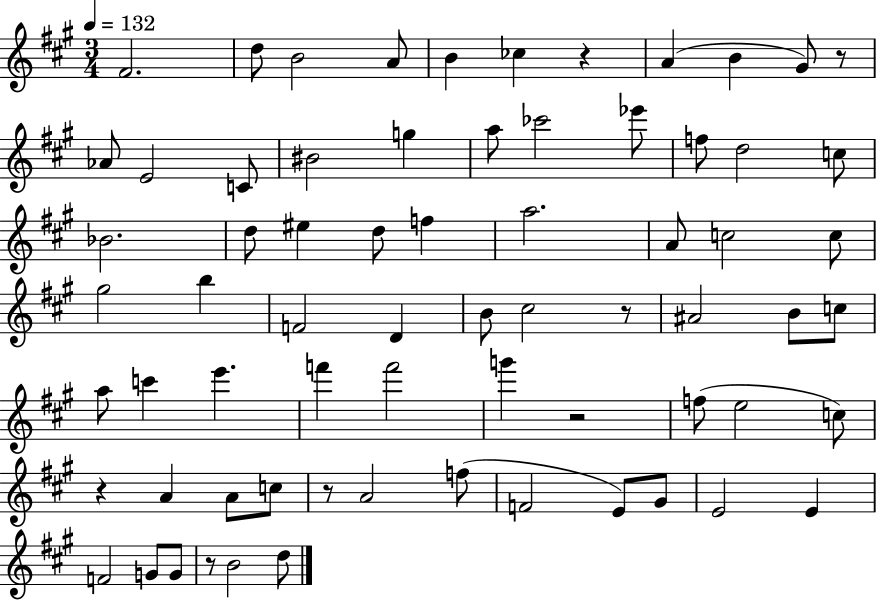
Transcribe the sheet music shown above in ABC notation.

X:1
T:
M:3/4
L:1/8
Q:1/4=132
K:A
F6 | d B4 A | B2 _c2 z2 | (A2 B2 G) z |
_A E4 =C | ^B4 =g2 | a _c'4 _e' | =f d4 =c |
_B6 | d ^e2 d =f2 | a6 | A =c4 =c |
g4 b2 | =F4 D2 | B c4 z | ^A4 B =c |
a =c'2 e'3 | =f'2 =f'4 | =g'2 z4 | (=f e4 =c) |
z2 A2 A =c | z A4 (=f | =F4 E) G | E4 E2 |
=F4 =G =G | z B4 d |]